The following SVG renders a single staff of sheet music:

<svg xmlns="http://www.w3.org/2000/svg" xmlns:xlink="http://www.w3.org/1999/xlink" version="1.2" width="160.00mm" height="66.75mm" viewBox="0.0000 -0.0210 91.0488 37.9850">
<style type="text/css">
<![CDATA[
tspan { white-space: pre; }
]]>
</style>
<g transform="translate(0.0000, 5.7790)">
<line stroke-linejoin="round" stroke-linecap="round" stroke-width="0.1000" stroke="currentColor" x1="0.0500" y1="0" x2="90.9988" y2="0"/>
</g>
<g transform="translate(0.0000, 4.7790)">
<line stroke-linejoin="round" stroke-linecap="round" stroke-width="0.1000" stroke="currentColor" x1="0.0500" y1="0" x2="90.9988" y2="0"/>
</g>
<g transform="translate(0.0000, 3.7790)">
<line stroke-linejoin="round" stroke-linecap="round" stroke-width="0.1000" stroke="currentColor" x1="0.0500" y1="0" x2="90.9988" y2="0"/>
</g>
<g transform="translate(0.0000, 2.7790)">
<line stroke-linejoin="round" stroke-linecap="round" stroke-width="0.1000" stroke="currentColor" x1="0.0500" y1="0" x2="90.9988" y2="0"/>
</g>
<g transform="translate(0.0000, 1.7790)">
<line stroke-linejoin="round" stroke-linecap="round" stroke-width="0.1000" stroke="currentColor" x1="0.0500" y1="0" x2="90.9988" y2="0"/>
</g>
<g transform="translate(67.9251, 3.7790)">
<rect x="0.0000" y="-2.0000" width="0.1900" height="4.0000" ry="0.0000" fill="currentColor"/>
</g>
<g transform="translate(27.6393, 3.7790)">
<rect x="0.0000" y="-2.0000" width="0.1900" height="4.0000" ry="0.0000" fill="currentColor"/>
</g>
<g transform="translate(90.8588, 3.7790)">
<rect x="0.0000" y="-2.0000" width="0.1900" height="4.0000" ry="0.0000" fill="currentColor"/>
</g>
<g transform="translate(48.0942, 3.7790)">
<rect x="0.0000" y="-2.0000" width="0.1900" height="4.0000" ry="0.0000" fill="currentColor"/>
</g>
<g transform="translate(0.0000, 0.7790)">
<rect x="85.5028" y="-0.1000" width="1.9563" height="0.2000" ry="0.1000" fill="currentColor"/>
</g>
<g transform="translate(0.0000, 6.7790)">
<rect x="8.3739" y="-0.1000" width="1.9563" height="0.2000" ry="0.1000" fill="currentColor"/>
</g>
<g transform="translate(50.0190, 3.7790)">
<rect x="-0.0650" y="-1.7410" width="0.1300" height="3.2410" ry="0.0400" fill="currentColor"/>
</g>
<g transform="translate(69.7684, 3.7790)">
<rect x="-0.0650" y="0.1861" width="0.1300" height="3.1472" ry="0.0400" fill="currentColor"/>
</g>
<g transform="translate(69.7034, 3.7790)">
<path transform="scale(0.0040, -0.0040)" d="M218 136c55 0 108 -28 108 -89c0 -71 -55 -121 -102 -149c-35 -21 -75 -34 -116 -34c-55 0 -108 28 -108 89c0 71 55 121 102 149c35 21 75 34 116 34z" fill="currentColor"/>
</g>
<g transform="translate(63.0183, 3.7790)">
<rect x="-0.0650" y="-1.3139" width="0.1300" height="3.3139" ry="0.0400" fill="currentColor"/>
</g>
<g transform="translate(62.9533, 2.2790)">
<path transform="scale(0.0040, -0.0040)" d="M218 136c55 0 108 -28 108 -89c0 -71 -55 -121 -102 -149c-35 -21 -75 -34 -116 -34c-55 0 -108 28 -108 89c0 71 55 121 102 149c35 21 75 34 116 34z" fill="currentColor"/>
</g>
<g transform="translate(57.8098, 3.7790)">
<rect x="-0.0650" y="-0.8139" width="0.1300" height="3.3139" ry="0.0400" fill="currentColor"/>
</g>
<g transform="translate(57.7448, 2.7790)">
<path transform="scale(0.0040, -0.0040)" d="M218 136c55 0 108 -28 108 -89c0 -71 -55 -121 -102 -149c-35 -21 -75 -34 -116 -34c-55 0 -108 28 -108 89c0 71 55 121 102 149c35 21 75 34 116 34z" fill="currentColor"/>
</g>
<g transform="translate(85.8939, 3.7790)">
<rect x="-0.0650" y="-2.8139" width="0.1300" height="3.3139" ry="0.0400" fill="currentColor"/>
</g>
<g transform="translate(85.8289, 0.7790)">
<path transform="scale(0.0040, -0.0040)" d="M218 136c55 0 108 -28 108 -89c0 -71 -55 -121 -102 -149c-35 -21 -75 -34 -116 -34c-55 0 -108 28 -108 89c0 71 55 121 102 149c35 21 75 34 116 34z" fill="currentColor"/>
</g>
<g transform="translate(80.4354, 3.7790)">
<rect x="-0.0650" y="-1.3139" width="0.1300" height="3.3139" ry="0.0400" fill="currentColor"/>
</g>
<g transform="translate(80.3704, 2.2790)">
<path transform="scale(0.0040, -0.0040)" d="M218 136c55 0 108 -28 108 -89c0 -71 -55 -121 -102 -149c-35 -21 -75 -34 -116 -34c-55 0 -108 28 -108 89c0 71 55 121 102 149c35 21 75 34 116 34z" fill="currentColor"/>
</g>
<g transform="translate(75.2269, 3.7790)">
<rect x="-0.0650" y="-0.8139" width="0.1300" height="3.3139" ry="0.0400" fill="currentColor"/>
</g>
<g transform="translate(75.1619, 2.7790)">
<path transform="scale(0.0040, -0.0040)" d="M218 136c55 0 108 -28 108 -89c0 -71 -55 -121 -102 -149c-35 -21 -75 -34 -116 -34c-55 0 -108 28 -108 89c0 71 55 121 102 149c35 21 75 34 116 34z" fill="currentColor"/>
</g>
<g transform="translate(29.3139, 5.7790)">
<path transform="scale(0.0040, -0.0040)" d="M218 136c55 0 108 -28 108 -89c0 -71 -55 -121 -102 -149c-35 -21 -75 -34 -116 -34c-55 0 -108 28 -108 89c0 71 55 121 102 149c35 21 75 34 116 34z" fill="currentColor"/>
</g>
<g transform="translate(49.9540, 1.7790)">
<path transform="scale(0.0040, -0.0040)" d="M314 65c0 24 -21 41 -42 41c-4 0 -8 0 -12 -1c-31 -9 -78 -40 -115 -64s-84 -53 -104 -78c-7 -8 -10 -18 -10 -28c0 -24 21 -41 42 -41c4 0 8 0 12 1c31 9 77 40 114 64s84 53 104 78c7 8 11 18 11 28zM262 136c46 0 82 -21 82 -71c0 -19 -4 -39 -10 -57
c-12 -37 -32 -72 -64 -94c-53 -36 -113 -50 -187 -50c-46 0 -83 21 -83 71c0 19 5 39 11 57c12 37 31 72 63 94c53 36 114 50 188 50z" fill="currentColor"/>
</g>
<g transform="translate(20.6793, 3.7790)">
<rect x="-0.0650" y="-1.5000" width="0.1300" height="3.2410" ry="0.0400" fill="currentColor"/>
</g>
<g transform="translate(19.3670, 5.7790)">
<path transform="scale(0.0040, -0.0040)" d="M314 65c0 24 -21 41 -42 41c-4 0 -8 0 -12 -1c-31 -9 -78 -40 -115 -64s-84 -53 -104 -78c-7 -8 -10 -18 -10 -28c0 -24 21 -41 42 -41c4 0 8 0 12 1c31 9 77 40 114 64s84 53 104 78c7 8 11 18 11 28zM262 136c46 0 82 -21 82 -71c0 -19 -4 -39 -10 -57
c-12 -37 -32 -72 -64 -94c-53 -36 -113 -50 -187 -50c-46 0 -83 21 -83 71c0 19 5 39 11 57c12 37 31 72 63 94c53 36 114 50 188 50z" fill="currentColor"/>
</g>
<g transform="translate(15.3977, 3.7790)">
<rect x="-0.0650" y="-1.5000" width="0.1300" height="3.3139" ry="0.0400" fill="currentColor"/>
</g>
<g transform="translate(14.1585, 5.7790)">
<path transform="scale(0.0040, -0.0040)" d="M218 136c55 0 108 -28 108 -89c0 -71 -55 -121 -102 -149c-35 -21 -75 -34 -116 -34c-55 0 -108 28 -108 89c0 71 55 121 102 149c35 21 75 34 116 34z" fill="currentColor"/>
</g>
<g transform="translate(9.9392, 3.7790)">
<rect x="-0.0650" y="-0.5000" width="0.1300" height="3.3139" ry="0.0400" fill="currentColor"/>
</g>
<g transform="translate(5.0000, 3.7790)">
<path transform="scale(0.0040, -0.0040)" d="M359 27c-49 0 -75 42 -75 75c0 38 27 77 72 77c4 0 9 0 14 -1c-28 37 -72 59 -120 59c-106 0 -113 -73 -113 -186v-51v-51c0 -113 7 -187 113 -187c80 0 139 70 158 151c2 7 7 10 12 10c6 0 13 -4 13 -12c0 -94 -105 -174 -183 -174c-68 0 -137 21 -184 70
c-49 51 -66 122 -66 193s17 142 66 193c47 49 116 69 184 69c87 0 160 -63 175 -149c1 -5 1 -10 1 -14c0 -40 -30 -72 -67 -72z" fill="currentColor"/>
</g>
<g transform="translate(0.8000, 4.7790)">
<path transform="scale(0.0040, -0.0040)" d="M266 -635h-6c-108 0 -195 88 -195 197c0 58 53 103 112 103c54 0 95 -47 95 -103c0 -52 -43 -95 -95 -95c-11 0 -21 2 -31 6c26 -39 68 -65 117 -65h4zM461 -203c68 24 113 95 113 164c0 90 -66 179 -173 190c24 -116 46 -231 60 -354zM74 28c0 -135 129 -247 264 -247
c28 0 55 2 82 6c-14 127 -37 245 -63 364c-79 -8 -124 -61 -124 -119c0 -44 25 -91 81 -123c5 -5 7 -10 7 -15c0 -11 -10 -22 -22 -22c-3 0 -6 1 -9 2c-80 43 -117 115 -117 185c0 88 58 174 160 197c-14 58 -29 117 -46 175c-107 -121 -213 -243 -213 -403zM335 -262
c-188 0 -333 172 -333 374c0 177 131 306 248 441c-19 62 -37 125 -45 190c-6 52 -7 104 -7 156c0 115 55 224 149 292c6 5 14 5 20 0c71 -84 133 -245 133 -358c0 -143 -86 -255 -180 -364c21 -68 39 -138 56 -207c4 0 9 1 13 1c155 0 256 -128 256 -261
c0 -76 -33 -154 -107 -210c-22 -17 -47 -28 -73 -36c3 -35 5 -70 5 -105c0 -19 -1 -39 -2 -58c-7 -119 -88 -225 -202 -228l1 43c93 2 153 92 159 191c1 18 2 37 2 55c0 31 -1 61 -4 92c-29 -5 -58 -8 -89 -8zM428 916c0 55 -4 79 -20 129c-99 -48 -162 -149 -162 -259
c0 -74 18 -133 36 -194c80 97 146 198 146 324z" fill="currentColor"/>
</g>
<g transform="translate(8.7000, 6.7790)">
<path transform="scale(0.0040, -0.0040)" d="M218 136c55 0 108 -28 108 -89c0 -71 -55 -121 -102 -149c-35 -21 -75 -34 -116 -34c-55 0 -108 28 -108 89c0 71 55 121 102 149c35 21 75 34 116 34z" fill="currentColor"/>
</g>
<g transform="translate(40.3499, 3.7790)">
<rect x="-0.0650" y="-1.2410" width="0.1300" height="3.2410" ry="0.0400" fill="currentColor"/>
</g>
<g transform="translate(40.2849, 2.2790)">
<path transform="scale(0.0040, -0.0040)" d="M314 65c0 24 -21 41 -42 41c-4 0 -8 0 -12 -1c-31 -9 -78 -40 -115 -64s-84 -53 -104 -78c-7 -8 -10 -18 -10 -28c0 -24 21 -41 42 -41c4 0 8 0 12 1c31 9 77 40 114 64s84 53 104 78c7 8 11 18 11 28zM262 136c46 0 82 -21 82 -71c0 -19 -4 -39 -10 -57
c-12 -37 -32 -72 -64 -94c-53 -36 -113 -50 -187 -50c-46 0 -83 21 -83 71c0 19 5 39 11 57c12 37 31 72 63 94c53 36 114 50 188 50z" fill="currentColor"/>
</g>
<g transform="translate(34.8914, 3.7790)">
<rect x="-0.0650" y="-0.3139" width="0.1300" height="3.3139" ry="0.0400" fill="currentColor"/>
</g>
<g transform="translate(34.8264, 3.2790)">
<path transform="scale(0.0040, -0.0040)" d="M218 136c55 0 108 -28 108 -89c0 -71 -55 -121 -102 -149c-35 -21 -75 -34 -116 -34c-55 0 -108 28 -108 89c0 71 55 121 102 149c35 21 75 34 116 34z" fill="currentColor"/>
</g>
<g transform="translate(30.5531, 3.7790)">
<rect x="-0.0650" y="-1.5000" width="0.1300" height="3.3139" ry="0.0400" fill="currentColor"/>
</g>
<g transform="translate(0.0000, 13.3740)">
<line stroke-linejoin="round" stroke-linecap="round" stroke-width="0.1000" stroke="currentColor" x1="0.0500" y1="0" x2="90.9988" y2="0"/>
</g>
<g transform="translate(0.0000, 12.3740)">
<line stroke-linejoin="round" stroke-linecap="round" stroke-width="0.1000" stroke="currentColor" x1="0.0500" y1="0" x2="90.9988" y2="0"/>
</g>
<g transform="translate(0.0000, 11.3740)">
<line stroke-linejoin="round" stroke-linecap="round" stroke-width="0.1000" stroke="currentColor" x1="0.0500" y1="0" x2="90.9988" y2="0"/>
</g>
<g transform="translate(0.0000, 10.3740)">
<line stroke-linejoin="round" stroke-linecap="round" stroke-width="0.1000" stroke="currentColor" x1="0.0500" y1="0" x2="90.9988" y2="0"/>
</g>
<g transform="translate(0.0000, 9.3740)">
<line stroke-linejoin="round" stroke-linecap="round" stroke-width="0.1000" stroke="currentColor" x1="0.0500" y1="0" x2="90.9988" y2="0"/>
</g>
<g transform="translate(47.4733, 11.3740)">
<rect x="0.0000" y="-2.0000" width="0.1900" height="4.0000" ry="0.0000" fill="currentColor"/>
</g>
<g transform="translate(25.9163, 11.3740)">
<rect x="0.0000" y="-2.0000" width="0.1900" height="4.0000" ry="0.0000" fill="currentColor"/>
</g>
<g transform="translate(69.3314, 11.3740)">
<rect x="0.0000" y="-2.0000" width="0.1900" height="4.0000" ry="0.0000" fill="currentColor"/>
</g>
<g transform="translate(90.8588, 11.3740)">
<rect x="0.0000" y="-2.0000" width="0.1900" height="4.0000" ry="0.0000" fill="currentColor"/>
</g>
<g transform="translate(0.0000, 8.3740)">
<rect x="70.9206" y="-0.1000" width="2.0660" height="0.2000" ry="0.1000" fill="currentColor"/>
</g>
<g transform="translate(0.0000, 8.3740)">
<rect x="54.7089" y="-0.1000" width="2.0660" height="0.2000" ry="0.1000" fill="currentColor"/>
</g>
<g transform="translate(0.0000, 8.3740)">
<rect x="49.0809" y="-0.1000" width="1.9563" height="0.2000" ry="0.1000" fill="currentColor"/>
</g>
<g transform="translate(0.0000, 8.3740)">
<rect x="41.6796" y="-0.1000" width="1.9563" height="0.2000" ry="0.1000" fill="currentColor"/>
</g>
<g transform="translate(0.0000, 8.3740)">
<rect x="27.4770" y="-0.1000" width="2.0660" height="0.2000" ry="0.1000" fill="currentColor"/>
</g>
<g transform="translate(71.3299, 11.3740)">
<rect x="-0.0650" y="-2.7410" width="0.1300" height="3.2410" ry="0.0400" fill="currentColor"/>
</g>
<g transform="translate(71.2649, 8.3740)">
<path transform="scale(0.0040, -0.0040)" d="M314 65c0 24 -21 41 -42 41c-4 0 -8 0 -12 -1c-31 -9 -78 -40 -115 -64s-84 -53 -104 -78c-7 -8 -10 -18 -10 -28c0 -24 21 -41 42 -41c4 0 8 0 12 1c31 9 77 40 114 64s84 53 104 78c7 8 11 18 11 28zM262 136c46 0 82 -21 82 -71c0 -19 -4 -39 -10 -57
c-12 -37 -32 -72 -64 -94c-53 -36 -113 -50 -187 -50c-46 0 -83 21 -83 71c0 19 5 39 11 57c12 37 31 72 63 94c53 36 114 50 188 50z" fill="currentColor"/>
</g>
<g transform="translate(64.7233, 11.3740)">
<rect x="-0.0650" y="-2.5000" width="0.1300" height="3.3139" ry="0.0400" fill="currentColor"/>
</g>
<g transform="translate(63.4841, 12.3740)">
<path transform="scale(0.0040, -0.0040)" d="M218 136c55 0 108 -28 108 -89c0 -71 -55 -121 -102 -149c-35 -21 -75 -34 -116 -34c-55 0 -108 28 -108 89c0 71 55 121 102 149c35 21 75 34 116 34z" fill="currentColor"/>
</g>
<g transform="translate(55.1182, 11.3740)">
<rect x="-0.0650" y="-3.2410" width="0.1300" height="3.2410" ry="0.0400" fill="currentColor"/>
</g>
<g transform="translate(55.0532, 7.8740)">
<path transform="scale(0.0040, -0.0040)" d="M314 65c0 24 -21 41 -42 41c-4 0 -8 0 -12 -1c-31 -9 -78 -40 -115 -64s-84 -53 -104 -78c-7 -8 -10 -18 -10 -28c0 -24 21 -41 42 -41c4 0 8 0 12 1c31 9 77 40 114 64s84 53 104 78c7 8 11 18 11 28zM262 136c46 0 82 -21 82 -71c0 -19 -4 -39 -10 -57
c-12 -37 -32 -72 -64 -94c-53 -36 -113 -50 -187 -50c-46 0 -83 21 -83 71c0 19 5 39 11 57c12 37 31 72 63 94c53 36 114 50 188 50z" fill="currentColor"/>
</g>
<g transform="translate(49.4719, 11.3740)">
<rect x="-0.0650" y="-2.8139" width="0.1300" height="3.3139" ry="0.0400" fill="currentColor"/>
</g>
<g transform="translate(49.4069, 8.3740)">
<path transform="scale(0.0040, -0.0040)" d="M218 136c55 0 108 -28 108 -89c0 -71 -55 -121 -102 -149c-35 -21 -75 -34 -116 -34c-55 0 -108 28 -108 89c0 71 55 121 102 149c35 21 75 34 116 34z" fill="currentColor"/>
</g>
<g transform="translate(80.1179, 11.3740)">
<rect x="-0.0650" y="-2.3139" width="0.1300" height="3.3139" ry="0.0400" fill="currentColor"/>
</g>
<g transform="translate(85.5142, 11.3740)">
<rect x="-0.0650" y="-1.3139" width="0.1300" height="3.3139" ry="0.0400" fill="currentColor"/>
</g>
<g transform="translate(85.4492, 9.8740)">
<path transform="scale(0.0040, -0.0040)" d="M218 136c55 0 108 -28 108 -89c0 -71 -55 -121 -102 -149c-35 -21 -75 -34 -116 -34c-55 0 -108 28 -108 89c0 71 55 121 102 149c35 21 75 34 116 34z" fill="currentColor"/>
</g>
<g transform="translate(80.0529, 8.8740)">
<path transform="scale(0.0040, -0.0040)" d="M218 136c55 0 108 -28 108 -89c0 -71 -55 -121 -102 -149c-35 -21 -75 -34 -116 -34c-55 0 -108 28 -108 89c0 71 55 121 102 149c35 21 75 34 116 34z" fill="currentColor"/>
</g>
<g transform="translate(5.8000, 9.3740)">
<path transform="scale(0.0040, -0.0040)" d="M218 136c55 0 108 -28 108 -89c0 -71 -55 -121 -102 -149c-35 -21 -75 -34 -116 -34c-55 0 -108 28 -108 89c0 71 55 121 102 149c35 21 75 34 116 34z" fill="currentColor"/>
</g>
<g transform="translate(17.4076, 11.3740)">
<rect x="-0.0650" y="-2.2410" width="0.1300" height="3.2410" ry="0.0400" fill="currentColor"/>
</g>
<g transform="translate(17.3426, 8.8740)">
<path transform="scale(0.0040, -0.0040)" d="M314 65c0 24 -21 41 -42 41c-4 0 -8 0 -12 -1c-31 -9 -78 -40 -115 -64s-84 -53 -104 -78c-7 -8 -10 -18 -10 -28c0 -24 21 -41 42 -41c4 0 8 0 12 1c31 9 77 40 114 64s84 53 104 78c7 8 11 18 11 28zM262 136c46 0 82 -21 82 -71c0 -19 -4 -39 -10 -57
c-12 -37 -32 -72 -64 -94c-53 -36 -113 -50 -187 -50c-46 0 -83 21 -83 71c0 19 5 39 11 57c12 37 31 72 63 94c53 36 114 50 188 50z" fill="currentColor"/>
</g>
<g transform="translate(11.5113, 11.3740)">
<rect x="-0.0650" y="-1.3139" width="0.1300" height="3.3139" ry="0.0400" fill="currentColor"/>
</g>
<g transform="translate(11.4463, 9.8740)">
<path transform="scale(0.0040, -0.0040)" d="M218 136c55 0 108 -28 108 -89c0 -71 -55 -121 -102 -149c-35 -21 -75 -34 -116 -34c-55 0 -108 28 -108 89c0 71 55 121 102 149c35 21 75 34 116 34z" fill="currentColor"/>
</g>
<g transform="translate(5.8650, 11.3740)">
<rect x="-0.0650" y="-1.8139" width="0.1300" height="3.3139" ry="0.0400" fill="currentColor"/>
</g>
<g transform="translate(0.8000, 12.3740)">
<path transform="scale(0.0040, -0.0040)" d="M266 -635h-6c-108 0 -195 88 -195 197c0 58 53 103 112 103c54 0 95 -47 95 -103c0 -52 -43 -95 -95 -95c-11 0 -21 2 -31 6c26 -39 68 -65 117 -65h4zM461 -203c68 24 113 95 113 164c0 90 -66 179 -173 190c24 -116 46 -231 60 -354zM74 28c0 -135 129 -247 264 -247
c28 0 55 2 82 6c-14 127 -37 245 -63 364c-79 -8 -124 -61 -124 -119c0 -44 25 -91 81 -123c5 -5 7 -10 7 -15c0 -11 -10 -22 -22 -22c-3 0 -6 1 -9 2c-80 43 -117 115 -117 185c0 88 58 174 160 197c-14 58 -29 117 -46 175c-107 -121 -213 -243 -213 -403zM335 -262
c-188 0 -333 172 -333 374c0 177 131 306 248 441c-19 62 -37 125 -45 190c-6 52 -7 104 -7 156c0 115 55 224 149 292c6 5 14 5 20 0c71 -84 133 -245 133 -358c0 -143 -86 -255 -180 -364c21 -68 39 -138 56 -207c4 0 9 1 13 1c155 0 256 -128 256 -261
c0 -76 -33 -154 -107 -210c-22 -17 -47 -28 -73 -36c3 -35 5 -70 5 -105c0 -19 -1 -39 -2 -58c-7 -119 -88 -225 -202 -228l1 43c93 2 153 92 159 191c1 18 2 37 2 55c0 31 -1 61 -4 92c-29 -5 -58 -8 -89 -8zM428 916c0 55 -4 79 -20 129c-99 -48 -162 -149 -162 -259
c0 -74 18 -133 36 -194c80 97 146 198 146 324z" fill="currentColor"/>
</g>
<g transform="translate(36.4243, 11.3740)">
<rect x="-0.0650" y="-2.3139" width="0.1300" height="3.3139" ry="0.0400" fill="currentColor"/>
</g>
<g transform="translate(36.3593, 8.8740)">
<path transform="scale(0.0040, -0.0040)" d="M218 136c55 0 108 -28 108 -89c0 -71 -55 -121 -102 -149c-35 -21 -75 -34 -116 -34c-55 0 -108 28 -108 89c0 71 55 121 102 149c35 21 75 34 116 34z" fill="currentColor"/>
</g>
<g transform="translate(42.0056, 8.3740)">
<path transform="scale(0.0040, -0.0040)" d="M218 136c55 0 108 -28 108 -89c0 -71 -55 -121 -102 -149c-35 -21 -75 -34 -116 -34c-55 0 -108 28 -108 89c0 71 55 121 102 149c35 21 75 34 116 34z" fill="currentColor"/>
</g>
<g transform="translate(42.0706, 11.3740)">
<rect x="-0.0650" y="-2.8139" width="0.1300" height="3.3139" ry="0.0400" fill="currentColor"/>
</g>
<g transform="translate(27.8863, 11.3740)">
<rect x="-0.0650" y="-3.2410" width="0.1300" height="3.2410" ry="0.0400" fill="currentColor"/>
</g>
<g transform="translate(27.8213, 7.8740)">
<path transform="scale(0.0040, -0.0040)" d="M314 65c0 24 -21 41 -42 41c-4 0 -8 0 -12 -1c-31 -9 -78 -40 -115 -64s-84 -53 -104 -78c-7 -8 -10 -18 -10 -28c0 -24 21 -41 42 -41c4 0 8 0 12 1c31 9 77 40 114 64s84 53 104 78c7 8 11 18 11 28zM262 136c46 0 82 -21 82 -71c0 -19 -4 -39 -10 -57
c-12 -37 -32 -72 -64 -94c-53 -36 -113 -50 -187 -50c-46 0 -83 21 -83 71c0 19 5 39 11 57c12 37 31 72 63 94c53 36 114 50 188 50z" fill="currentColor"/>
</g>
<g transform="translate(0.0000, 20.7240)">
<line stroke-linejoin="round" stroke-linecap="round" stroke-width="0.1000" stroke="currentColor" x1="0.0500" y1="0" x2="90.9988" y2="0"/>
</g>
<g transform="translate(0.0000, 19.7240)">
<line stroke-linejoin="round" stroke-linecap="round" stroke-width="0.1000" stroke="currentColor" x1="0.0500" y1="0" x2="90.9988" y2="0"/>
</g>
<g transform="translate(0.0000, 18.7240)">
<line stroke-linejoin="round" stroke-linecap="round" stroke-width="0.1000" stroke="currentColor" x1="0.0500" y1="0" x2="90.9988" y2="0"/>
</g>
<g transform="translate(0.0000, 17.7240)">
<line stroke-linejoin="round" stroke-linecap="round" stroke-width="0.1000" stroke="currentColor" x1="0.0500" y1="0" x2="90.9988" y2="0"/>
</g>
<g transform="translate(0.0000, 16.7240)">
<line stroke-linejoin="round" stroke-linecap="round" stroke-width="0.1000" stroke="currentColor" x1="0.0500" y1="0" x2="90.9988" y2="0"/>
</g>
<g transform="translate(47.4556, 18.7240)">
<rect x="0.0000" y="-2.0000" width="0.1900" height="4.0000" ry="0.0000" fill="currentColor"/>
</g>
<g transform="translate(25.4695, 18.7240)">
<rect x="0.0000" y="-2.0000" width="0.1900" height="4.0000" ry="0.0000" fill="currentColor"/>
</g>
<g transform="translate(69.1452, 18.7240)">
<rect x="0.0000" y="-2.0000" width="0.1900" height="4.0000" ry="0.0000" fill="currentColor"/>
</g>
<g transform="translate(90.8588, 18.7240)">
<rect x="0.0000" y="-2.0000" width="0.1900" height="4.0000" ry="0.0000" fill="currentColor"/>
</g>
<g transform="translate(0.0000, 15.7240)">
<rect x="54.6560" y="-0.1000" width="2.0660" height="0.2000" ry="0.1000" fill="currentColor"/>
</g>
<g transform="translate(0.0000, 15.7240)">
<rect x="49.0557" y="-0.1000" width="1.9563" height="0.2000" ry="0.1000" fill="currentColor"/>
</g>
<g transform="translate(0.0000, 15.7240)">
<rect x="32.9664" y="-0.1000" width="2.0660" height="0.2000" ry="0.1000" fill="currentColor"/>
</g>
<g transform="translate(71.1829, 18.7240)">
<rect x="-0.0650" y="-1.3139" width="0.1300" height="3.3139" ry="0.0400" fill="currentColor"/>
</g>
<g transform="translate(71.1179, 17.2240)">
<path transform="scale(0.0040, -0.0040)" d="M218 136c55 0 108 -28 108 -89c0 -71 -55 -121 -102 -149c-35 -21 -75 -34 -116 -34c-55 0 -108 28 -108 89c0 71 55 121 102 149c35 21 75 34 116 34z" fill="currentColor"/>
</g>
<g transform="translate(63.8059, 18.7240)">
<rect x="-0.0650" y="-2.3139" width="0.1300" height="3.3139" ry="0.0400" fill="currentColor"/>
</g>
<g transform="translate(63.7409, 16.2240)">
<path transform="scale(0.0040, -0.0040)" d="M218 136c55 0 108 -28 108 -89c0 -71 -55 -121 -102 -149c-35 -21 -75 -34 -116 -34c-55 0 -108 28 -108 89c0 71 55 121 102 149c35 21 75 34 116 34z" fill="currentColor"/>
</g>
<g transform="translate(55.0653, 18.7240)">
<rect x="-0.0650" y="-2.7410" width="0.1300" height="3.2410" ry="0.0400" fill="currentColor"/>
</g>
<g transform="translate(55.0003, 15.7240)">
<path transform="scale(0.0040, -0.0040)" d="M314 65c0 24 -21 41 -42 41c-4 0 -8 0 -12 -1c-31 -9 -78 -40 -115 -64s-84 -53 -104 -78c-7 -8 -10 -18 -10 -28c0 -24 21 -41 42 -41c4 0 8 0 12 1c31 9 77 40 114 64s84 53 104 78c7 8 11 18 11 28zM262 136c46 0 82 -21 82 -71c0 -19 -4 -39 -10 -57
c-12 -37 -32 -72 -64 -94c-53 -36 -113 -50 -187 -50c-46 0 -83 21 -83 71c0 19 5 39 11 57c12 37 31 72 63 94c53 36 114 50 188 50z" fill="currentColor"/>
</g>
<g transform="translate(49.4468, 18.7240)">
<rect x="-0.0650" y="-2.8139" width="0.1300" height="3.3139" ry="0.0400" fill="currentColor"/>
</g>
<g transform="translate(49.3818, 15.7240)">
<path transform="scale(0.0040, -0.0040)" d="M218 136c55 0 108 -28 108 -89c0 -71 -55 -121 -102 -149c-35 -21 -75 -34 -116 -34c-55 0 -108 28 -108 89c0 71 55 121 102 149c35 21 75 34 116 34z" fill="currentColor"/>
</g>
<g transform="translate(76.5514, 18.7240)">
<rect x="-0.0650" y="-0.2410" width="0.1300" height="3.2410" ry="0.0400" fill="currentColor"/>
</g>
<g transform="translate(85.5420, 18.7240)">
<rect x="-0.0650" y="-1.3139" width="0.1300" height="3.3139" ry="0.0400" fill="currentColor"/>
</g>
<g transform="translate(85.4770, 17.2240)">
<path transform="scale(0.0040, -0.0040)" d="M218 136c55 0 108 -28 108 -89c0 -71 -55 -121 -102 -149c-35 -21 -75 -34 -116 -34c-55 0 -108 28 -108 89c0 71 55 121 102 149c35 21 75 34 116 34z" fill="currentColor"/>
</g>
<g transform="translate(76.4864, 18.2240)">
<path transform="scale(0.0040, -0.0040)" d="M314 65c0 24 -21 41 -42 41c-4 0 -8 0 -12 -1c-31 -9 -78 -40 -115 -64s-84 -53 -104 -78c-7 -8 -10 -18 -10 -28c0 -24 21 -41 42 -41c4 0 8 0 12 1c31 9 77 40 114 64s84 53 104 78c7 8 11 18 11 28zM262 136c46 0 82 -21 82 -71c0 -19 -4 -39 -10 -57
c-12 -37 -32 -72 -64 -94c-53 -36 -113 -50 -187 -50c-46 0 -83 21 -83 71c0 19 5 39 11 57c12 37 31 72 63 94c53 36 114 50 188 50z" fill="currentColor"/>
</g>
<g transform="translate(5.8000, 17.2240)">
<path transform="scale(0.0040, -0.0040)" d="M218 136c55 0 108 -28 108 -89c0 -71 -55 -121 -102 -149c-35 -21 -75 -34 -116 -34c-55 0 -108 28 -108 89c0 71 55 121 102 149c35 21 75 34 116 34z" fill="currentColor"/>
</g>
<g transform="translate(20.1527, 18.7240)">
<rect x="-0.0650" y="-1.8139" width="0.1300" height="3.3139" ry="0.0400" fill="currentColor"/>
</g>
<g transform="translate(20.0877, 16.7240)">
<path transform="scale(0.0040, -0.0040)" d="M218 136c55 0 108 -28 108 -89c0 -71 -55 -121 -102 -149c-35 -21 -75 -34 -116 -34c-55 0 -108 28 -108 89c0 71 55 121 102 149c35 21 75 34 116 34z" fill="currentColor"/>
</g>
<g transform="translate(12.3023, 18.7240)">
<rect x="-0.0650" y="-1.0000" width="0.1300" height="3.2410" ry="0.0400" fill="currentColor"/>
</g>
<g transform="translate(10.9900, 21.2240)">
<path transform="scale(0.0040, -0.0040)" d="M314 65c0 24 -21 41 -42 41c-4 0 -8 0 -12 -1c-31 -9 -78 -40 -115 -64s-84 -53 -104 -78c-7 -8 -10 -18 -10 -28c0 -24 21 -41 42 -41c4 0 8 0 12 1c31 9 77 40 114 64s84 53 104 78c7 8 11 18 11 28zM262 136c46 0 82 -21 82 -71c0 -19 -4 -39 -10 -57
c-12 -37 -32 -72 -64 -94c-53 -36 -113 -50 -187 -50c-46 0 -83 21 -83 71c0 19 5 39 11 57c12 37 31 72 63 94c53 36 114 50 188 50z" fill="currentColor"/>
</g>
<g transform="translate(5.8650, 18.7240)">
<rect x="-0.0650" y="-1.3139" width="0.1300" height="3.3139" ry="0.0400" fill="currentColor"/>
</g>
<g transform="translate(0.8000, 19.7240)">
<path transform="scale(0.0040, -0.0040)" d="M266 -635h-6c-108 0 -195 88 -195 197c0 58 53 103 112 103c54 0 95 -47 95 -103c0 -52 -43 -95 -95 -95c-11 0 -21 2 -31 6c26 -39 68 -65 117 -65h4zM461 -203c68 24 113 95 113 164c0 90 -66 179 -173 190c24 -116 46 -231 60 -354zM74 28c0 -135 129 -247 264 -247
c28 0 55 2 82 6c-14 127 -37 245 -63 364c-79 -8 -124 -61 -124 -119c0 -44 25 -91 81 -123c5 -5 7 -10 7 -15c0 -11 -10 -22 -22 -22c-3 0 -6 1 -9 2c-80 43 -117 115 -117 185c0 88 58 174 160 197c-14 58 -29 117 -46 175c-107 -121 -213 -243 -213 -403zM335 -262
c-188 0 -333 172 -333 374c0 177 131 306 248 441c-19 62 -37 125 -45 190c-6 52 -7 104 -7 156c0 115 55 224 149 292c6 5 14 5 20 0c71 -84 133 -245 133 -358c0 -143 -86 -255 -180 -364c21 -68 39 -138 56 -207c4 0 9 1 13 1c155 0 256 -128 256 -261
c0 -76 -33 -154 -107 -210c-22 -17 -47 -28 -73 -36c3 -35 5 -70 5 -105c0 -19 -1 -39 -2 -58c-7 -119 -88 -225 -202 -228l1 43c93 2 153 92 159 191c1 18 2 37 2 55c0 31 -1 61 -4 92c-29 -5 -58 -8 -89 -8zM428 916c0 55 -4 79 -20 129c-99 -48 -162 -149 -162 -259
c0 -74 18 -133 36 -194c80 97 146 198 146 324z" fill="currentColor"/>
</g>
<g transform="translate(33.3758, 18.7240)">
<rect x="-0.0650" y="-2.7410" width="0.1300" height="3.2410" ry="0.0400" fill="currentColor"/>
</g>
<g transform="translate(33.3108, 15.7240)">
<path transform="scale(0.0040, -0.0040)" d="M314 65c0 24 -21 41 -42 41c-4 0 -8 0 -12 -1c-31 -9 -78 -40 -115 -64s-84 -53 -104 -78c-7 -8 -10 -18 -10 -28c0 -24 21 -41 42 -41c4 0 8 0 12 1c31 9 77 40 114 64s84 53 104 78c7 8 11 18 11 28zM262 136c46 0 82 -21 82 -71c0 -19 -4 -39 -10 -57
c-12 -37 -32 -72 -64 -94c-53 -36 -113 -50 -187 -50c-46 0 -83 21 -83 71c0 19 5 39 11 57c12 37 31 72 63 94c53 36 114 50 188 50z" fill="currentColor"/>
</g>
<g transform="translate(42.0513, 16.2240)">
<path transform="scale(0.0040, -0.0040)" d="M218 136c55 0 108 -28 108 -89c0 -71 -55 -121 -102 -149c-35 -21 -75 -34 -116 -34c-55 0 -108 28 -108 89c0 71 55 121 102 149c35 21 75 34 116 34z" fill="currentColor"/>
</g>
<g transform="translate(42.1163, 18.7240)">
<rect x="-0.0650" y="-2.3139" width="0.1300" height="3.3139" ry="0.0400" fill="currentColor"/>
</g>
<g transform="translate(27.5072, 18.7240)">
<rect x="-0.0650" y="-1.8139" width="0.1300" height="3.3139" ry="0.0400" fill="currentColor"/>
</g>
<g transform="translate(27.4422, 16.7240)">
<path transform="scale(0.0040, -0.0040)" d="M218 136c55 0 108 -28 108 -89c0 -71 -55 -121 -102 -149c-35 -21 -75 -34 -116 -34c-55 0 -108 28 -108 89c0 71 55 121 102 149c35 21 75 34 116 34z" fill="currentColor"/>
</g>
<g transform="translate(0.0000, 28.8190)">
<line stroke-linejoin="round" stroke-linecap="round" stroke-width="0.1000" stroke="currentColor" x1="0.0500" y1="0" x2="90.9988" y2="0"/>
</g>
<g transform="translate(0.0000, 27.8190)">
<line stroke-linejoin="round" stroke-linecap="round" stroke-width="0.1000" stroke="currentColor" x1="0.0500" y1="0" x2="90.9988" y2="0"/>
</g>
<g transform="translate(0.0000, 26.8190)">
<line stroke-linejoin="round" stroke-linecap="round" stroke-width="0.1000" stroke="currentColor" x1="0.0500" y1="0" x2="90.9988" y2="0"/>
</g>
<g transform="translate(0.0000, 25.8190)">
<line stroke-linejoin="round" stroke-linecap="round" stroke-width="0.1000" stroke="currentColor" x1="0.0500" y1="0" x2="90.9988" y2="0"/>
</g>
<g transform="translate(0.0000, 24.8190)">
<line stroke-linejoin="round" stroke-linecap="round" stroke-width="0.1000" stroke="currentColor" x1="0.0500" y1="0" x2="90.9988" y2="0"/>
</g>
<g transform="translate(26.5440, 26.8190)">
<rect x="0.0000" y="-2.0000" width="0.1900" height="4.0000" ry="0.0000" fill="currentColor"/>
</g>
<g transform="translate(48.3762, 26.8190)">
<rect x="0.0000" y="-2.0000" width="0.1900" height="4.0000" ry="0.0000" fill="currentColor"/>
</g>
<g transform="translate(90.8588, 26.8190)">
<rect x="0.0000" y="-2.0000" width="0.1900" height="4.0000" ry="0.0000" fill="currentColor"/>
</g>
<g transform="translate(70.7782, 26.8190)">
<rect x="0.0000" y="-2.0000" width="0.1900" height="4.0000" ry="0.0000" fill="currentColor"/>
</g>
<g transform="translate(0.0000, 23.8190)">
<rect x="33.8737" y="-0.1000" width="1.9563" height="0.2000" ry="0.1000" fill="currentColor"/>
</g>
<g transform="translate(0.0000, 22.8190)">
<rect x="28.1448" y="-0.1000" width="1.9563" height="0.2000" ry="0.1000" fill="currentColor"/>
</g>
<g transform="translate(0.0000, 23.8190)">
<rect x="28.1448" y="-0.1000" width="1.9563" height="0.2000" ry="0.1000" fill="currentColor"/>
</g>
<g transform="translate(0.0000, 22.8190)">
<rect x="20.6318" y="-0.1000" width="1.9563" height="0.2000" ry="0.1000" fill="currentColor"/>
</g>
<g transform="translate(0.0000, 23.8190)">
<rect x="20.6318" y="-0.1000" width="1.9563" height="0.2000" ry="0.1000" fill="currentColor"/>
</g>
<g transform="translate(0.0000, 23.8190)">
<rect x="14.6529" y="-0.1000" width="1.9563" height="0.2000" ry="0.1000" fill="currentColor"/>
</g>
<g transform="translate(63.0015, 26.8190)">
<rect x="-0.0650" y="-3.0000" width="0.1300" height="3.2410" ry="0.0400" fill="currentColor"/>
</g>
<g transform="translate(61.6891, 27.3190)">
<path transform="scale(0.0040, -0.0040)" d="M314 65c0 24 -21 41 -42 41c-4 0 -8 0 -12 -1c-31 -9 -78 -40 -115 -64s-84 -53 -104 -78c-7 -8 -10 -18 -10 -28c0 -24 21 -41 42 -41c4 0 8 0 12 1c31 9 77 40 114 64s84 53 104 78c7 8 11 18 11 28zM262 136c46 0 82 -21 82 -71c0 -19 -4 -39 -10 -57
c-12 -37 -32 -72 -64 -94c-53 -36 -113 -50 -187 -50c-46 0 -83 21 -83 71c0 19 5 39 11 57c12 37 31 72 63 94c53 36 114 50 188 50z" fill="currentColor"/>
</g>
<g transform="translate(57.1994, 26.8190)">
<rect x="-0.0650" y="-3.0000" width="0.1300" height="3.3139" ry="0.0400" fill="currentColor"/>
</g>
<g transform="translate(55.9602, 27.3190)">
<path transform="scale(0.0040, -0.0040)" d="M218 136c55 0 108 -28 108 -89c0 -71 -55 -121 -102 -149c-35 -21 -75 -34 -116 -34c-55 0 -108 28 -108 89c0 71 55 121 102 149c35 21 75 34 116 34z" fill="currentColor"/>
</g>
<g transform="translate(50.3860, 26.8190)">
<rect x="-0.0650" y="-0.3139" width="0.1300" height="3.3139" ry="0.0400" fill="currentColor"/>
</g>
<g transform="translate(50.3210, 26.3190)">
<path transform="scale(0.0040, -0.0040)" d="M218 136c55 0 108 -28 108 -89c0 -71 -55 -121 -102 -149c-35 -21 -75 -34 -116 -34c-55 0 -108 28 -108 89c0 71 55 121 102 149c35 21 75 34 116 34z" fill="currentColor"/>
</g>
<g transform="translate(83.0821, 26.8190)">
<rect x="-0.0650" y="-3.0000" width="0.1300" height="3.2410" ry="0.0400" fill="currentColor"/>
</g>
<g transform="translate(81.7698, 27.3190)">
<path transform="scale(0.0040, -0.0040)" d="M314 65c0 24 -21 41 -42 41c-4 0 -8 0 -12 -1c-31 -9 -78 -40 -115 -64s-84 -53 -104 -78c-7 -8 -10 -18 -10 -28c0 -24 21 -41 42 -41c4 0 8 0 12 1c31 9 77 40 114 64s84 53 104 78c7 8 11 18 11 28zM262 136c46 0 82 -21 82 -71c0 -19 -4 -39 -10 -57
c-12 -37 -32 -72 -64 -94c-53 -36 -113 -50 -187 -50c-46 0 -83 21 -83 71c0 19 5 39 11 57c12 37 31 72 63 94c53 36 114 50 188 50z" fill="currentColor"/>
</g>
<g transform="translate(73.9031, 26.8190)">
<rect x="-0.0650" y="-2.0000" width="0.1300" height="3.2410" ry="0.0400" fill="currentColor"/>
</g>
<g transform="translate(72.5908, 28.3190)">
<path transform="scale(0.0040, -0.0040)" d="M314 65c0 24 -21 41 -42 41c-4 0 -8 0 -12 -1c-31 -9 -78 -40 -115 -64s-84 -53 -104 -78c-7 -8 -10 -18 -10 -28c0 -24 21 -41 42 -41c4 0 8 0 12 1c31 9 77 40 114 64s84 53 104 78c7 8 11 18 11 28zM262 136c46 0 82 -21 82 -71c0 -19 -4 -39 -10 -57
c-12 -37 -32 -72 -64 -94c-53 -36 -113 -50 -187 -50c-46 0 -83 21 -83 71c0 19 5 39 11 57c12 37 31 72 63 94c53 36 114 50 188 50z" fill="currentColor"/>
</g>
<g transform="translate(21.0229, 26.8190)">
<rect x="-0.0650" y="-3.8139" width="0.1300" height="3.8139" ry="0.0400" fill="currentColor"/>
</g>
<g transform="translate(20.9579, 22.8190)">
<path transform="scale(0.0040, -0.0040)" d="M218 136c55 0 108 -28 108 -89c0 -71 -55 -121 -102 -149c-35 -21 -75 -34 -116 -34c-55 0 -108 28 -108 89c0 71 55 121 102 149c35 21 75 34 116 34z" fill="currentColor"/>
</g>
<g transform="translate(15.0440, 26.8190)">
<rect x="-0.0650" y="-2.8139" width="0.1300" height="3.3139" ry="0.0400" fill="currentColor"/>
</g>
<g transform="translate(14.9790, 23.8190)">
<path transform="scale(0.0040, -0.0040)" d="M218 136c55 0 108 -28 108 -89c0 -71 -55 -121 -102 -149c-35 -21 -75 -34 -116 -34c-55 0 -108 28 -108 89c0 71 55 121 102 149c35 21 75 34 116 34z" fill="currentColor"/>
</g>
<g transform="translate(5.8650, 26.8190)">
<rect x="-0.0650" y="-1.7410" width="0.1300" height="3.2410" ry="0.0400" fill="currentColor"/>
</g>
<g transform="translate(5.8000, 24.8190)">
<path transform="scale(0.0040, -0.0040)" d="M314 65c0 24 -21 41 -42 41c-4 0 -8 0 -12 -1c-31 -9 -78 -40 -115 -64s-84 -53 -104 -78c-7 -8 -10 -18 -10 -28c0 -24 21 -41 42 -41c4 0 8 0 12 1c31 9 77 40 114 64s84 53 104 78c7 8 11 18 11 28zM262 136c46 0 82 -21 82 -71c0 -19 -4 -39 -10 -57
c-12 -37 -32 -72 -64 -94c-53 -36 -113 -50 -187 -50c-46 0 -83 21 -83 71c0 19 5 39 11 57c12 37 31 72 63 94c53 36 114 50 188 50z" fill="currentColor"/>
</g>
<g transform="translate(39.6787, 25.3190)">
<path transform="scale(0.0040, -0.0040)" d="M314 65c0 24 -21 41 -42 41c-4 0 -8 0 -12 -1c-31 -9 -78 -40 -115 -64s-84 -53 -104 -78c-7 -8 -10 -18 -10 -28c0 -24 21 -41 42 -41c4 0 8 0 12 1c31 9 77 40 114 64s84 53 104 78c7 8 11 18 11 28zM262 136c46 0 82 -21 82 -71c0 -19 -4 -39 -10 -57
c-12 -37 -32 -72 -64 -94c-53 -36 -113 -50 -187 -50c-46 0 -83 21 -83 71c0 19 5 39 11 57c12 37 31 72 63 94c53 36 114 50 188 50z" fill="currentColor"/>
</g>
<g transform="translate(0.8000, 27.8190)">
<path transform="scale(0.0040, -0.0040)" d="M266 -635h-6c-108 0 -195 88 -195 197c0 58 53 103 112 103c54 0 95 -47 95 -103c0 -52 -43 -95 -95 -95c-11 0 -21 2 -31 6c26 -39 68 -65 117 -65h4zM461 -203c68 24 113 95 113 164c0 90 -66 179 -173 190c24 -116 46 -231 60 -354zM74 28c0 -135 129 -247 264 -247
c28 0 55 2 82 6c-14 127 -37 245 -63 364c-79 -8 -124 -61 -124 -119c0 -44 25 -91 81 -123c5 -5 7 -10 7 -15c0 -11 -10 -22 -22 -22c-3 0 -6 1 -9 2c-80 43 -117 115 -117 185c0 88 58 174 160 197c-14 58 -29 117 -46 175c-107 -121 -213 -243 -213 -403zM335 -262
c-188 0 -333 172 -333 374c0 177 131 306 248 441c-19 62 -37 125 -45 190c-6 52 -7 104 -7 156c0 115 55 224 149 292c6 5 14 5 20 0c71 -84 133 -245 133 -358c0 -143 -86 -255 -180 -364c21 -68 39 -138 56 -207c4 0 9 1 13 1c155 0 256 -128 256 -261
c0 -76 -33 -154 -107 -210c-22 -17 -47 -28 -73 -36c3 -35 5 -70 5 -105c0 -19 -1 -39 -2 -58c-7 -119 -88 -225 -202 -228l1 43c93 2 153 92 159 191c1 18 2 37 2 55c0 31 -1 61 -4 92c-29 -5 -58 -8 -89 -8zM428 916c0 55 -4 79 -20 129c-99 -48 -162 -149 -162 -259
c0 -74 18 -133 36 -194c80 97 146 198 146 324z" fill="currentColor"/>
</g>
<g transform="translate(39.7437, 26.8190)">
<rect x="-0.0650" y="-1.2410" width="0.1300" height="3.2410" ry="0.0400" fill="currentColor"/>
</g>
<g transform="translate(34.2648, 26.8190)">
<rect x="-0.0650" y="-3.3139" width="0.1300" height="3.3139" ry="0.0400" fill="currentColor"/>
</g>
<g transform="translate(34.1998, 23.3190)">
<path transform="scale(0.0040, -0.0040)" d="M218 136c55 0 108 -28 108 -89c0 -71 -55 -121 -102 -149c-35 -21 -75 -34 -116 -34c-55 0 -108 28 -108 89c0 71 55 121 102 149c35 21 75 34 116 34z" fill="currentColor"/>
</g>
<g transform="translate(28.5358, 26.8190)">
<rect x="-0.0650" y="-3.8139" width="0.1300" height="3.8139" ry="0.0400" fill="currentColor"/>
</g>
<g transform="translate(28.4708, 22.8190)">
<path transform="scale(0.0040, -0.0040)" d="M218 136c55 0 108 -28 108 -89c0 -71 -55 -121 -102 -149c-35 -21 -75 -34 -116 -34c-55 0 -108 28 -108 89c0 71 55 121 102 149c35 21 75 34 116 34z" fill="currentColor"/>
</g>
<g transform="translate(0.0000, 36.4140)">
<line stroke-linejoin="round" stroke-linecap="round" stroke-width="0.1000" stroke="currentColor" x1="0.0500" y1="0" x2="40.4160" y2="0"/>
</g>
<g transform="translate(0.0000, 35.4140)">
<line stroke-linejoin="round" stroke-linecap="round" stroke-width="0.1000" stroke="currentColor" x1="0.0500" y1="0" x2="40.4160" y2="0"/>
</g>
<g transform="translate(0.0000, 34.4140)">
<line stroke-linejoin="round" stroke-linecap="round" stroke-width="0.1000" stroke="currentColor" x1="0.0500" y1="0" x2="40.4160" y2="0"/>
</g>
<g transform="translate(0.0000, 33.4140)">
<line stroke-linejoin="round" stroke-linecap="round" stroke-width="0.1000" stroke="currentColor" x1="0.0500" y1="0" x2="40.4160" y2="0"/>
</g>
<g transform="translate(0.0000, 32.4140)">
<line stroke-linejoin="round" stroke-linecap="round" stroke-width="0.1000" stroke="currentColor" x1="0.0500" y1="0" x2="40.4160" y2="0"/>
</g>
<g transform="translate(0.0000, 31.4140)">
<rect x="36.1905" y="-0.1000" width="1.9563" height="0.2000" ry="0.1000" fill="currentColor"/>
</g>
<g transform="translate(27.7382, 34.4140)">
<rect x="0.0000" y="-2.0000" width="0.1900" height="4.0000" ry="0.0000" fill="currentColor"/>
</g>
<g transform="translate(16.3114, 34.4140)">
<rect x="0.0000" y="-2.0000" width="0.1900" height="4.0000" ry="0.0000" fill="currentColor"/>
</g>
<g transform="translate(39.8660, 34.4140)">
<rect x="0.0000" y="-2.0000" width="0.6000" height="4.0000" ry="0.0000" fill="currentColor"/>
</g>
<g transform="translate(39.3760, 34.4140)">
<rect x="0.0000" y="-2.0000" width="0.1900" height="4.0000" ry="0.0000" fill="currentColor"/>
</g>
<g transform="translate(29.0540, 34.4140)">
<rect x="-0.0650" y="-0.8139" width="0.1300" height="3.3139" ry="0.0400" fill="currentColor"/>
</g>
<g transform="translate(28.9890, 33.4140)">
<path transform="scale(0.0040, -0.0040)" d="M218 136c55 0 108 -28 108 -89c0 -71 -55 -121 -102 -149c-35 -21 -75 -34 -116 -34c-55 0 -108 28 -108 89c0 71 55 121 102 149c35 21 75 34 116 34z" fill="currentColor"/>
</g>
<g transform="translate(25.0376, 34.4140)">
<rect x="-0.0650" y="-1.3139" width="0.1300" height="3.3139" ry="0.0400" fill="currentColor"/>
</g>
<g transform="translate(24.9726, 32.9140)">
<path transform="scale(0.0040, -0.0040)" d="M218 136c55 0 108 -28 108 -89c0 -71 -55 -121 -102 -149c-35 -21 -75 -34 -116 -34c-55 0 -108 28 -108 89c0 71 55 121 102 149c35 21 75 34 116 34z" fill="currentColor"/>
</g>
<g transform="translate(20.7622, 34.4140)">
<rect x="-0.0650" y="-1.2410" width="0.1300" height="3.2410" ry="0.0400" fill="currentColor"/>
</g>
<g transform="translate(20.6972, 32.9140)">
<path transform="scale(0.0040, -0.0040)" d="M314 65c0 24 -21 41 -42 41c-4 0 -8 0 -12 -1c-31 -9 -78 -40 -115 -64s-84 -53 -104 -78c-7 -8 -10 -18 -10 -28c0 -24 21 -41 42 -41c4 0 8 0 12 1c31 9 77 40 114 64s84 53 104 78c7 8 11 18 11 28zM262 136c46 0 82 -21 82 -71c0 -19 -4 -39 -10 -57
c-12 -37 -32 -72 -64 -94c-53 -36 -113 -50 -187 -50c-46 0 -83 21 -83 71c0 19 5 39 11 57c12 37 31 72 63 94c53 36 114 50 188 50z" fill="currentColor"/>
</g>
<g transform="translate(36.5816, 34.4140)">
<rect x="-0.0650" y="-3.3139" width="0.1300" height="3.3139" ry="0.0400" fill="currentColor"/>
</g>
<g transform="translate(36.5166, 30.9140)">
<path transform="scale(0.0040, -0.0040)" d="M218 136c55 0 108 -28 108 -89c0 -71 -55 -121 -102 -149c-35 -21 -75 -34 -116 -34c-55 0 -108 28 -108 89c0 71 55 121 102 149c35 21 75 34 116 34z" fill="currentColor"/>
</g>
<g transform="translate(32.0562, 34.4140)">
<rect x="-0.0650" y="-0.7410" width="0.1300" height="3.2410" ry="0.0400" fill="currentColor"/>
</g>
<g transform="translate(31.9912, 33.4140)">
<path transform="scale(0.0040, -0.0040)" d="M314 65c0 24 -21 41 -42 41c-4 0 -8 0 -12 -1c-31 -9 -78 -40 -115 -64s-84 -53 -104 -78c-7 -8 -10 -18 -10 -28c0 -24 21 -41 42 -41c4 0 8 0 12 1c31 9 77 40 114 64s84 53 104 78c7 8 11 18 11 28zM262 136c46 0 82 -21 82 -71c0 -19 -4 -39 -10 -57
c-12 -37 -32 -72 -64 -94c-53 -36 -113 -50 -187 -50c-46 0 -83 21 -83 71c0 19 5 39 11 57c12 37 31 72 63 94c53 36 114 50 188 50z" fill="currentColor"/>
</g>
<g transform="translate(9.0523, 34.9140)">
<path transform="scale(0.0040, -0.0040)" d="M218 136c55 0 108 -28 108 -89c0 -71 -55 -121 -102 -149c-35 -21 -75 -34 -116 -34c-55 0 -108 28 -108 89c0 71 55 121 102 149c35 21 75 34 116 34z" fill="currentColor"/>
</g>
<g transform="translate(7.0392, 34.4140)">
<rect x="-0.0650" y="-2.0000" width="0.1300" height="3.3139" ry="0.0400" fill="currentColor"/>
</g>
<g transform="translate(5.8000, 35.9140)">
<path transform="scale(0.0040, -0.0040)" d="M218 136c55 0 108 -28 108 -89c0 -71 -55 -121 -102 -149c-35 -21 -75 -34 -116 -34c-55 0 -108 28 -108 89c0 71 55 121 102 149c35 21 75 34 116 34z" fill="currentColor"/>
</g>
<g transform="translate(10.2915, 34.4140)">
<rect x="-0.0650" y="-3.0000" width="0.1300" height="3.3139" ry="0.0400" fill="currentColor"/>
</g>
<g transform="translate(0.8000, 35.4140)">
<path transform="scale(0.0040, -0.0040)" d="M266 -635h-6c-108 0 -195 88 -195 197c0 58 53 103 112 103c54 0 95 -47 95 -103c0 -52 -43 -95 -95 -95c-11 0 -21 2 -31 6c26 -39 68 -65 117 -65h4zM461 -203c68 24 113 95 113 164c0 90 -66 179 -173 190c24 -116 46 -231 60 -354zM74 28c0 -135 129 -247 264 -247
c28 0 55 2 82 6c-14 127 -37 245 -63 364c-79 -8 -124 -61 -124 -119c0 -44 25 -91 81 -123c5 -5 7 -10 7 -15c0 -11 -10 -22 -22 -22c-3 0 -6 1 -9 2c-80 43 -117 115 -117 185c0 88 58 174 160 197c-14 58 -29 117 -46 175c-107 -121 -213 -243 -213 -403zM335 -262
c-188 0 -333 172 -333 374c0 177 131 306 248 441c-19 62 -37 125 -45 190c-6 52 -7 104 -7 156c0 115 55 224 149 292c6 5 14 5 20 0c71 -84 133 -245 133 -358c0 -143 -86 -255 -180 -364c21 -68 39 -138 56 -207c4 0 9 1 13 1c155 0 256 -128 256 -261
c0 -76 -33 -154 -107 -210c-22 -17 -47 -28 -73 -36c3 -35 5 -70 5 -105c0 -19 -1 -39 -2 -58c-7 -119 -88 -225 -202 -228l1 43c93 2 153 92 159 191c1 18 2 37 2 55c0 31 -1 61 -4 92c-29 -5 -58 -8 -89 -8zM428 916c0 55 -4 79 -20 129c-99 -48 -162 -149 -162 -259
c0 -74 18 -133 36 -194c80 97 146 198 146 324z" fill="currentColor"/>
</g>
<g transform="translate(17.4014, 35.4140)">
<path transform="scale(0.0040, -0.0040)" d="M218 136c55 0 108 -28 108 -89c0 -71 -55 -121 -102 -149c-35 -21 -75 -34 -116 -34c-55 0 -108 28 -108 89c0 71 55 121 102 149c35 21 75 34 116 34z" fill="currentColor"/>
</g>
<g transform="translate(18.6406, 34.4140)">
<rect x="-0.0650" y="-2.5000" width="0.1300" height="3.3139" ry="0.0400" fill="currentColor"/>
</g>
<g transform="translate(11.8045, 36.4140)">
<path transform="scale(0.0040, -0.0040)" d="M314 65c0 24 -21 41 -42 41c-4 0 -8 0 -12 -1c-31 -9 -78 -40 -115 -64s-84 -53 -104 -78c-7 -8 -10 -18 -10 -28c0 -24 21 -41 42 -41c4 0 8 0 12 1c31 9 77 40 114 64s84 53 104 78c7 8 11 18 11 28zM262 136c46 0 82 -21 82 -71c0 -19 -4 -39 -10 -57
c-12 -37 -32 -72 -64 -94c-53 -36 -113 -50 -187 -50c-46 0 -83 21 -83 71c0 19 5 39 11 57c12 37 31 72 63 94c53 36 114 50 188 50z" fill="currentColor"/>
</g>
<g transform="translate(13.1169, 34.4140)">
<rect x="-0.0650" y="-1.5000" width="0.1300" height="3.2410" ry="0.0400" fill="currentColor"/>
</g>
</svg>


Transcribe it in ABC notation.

X:1
T:
M:C
L:1/8
K:C
C2 E2 E4 | E2 c2 e4 | f4 d2 e2 | B2 d2 e2 a2 |
f2 e2 g4 | b4 g2 a2 | a2 b4 G2 | a4 g2 e2 |
e2 D4 f2 | f2 a4 g2 | a2 a4 g2 | e2 c4 e2 |
f4 a2 c'2 | c'2 b2 e4 | c2 A2 A4 | F4 A4 |
F2 A2 E4 | G2 e4 e2 | d2 d4 b2 |]